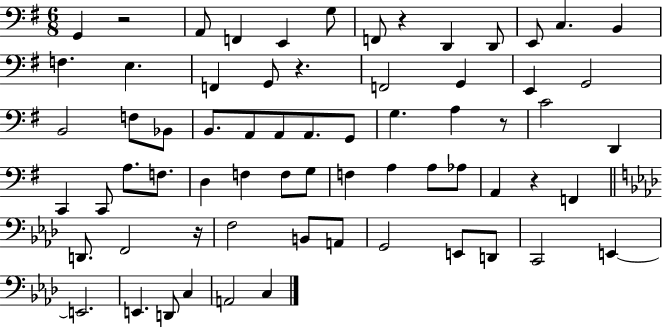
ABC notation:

X:1
T:
M:6/8
L:1/8
K:G clef=bass
G,,2 z4 | A,, =F,,2 E,,2 G, | =F,, z2 D,,2 D,, | E,, C,3 B,,2 |
=F,3 E,3 | =F,,2 G,, z3 | =F,,4 G,,2 | E,,2 G,,4 |
B,,4 =F, _B,, | B,,3/2 A,, A,, A,,3/2 G,, | G,3 A,2 z | C4 D,,2 |
C,,2 C,, A,3/2 =F,3/2 | D,2 =F,2 =F, G, | =F,2 A,2 A, _A, | A,,2 z2 =F,,2 ||
K:Ab clef=bass
=D,,3/2 F,,4 z/2 | F,4 =B,, =A,, | G,,4 =E,, =D,, | C,,4 =E,,2- |
=E,,6 | =E,,3 =D,, C,2 | =A,,4 C,2 |]